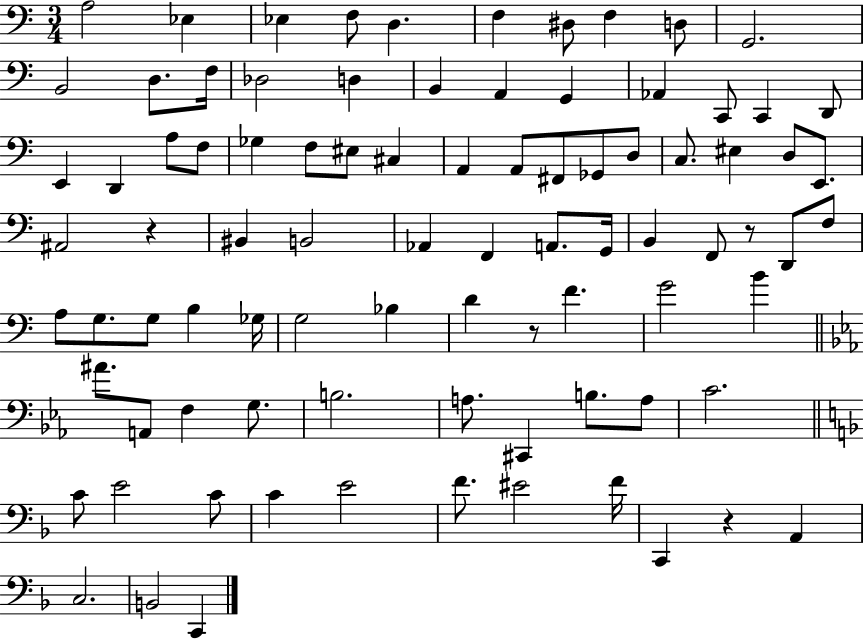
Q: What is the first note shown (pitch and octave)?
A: A3